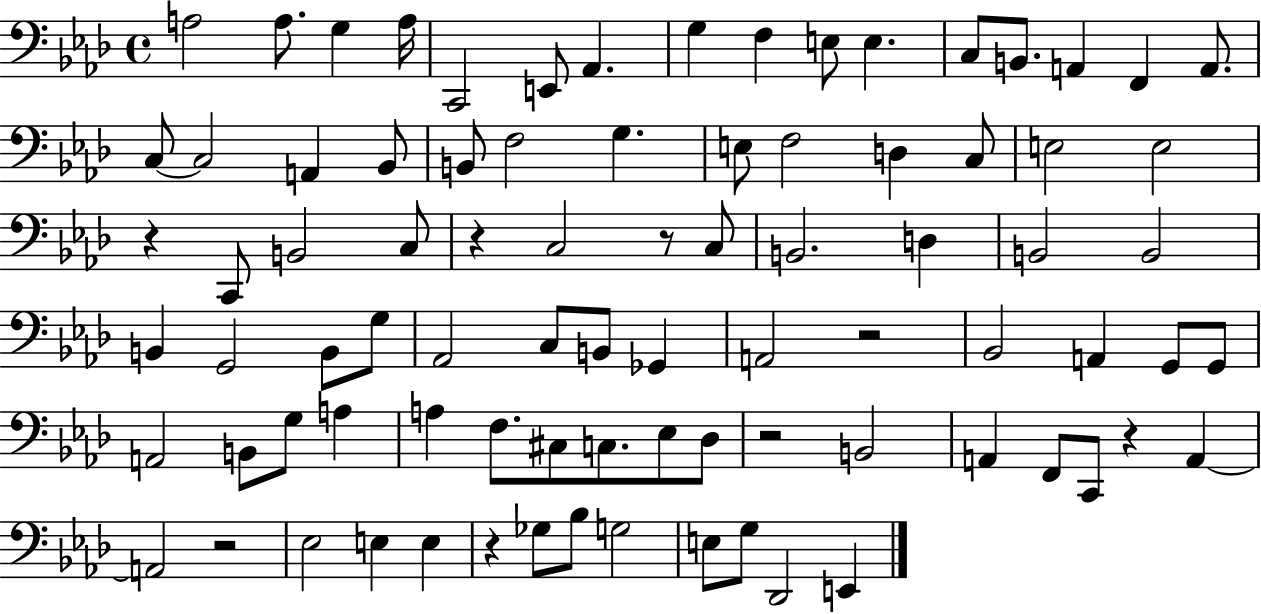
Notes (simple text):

A3/h A3/e. G3/q A3/s C2/h E2/e Ab2/q. G3/q F3/q E3/e E3/q. C3/e B2/e. A2/q F2/q A2/e. C3/e C3/h A2/q Bb2/e B2/e F3/h G3/q. E3/e F3/h D3/q C3/e E3/h E3/h R/q C2/e B2/h C3/e R/q C3/h R/e C3/e B2/h. D3/q B2/h B2/h B2/q G2/h B2/e G3/e Ab2/h C3/e B2/e Gb2/q A2/h R/h Bb2/h A2/q G2/e G2/e A2/h B2/e G3/e A3/q A3/q F3/e. C#3/e C3/e. Eb3/e Db3/e R/h B2/h A2/q F2/e C2/e R/q A2/q A2/h R/h Eb3/h E3/q E3/q R/q Gb3/e Bb3/e G3/h E3/e G3/e Db2/h E2/q